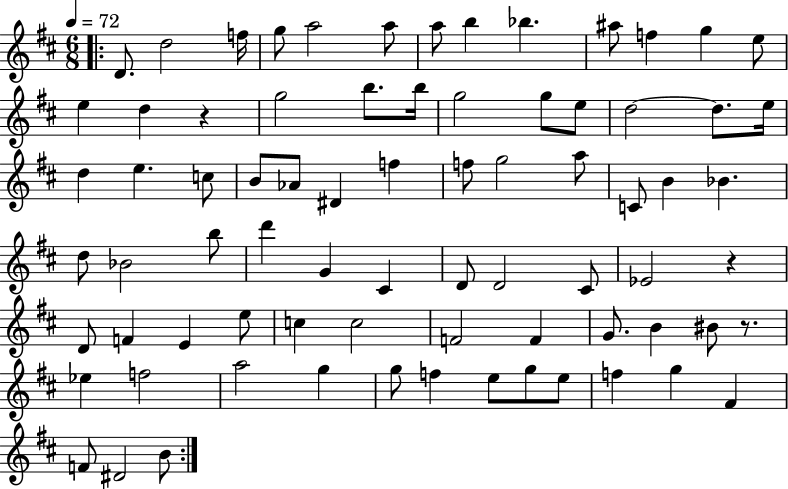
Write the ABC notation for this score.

X:1
T:
M:6/8
L:1/8
Q:1/4=72
K:D
|: D3/2 d4 =f/2 | g a4 a | a b2 _b3 | ^a =f2 g2 e |
e2 d2 z2 | g4 b3/2 b/2 | g4 g e | d4- d3/2 e/2 |
d2 e3 =c | B _A ^D2 =f2 | =f g4 a | =C B2 _B3 |
d _B4 =b | d'2 G2 C2 | D D4 C | _E4 z2 |
D =F2 E2 e | =c2 =c4 | =F4 =F2 | G3/2 B2 ^B z3/2 |
_e2 =f4 | a4 g2 | g =f2 e g e | =f2 g2 ^F2 |
=F ^D4 B :|